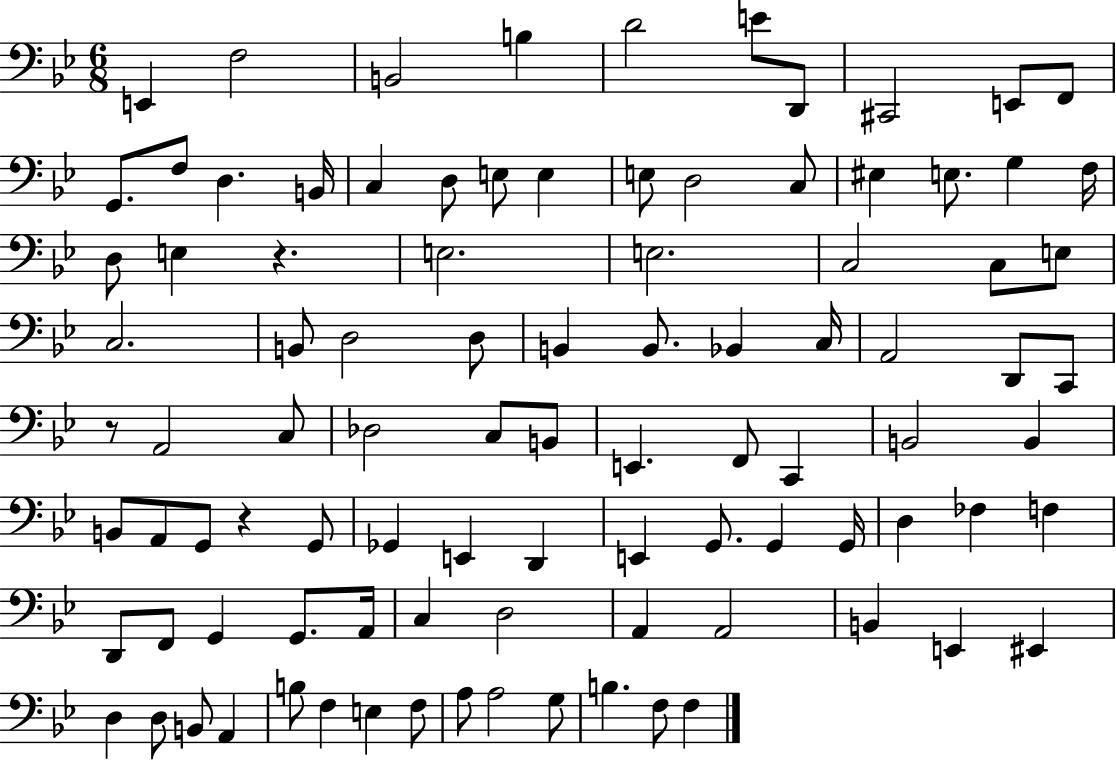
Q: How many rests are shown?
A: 3